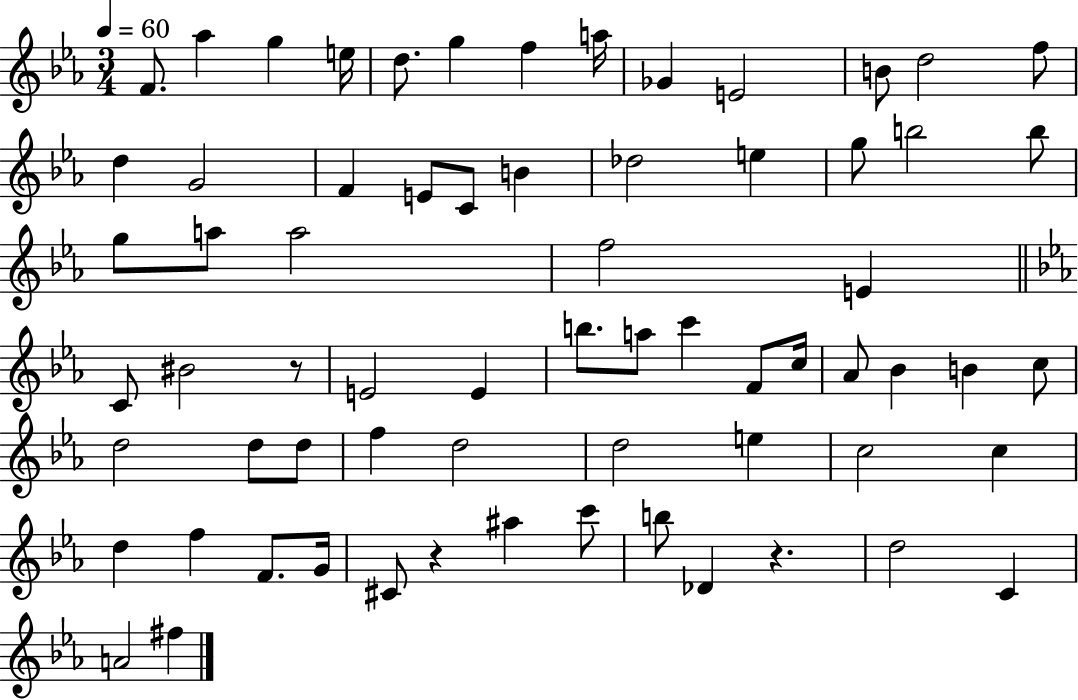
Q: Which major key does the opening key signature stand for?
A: Eb major